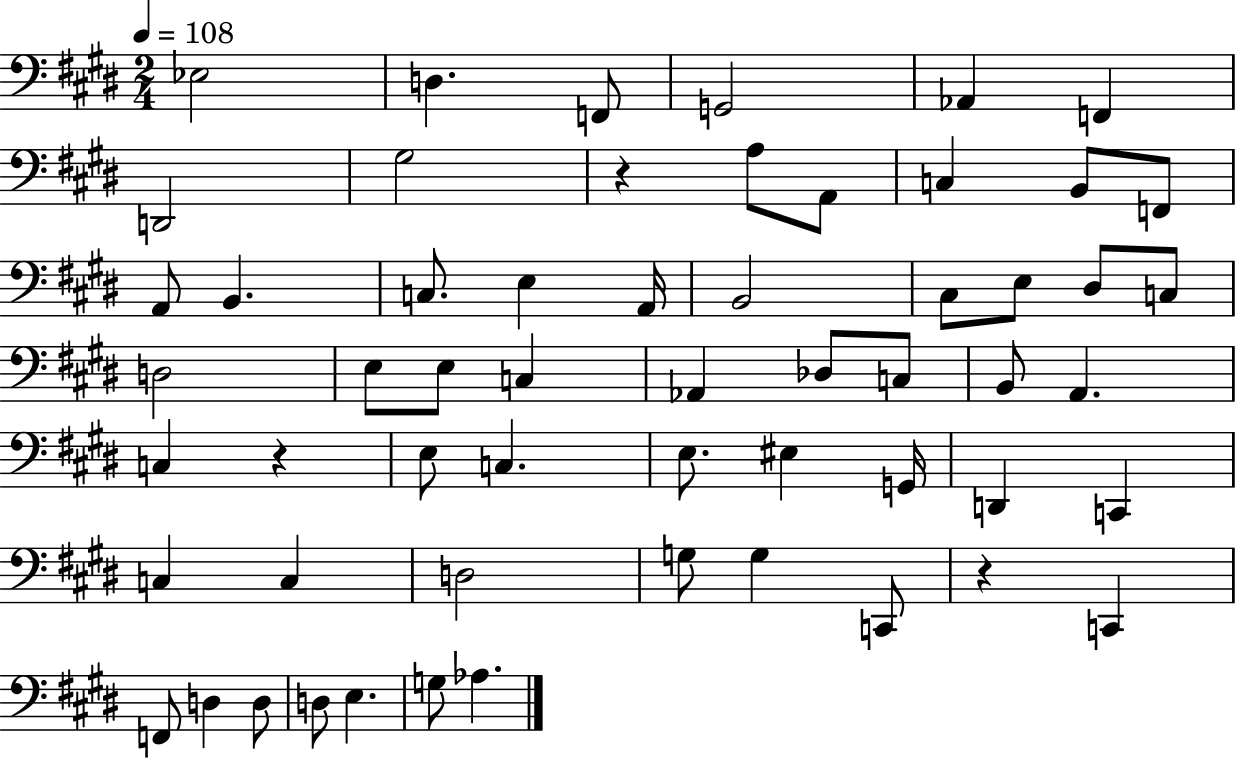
X:1
T:
M:2/4
L:1/8
Q:1/4=108
K:E clef=bass
_E,4 | =D,3 =F,, | =G,,4 | _A,,2 =F,,2 |
=D,,4 | G,4 | z2 A, A,, | =C,2 B,, =F,, |
A,, B,,3 | =C,3/2 E,2 A,,/2 | B,,4 | C, E, D, =C, |
=D,4 | E, E, =C,2 | _A,,2 _D, =C, | B,, A,,3 |
=C,2 z2 | E, =C,3 | E,3/2 ^E,2 =G,,/2 | =D,,2 =C,,2 |
=C,2 =C,2 | =D,4 | =G, =G,2 =C,, | z2 =C,,2 |
=F,, =D,2 =D, | =D, E,3 | =G, _A,3 |]